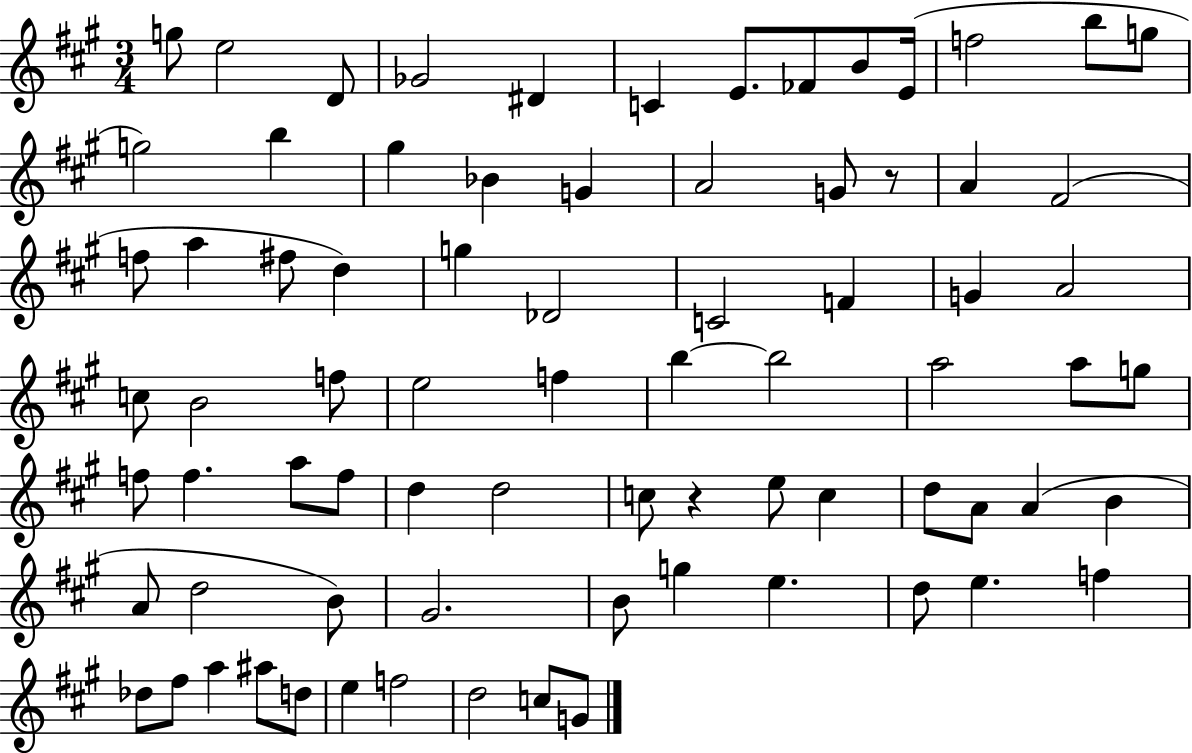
G5/e E5/h D4/e Gb4/h D#4/q C4/q E4/e. Fb4/e B4/e E4/s F5/h B5/e G5/e G5/h B5/q G#5/q Bb4/q G4/q A4/h G4/e R/e A4/q F#4/h F5/e A5/q F#5/e D5/q G5/q Db4/h C4/h F4/q G4/q A4/h C5/e B4/h F5/e E5/h F5/q B5/q B5/h A5/h A5/e G5/e F5/e F5/q. A5/e F5/e D5/q D5/h C5/e R/q E5/e C5/q D5/e A4/e A4/q B4/q A4/e D5/h B4/e G#4/h. B4/e G5/q E5/q. D5/e E5/q. F5/q Db5/e F#5/e A5/q A#5/e D5/e E5/q F5/h D5/h C5/e G4/e